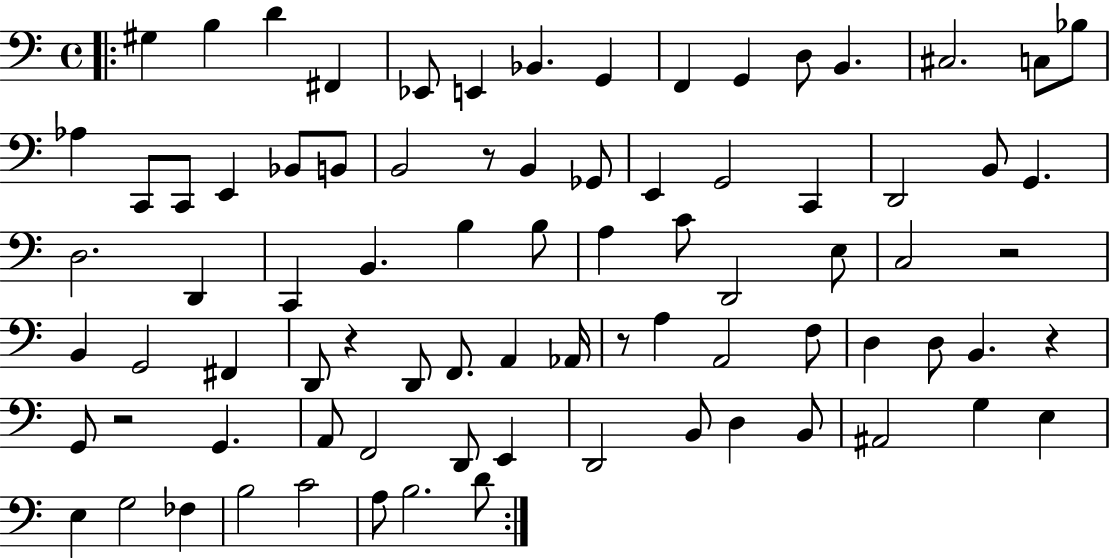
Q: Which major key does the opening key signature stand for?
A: C major